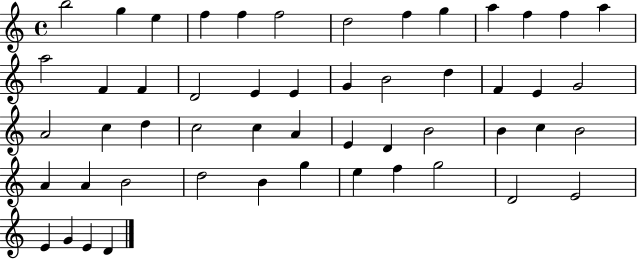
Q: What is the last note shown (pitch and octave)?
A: D4